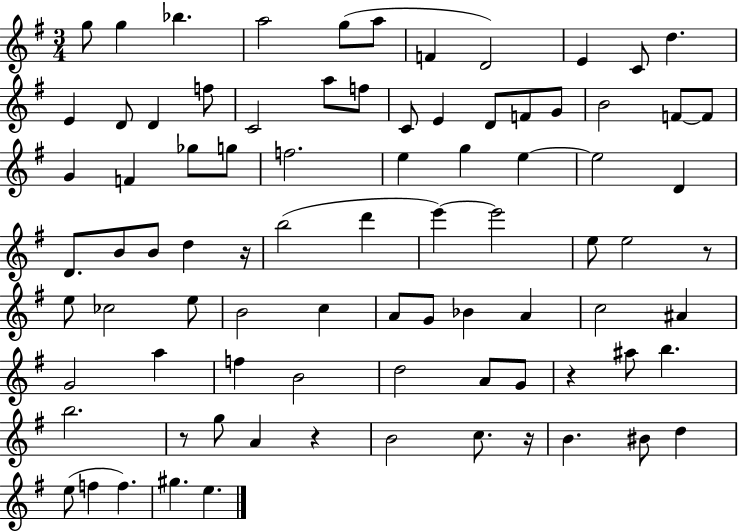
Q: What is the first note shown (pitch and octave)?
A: G5